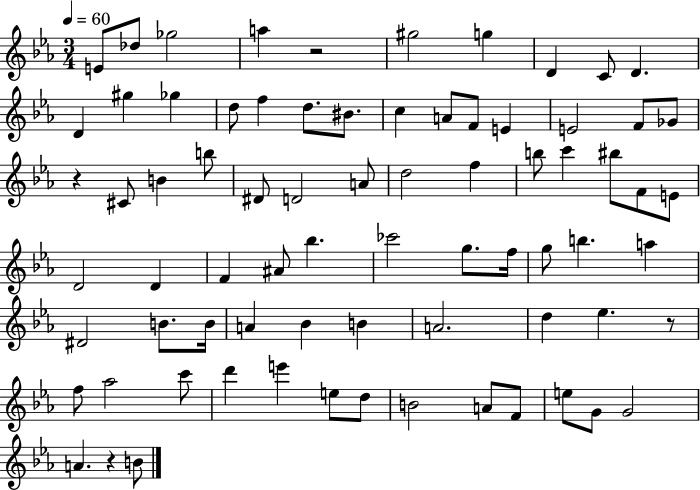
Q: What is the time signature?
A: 3/4